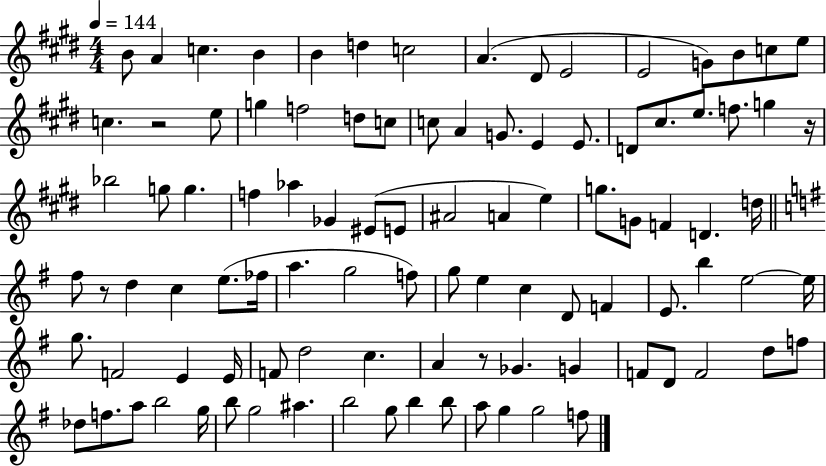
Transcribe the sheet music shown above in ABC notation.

X:1
T:
M:4/4
L:1/8
Q:1/4=144
K:E
B A2 =c3 B2 | B2 =d2 =c4 | (A3 D E4 | E4 =G) B =c e |
=c3 z4 e | =g2 =f4 =d =c | =c A2 =G3/2 E2 E3/2 | =D c3/2 e3/2 =f3/2 =g2 z/2 |
_b4 =g =g3 | =f2 _a2 _G2 (^E =E | ^A4 =A2 e2) | =g3/2 =G =F2 =D3 =d/2 ||
K:G
f z d2 c2 (e3/2 _f/2 | a3 g4 =f) | g e2 c2 D =F2 | E3/2 b2 e4- e/2 |
g3/2 =F4 E2 E/2 | =F d4 c3 | A2 z _G3 =G2 | =F D =F4 d =f |
_d =f3/2 a b4 g/2 | b g4 ^a3 | b4 g b2 b | a g2 g4 =f |]